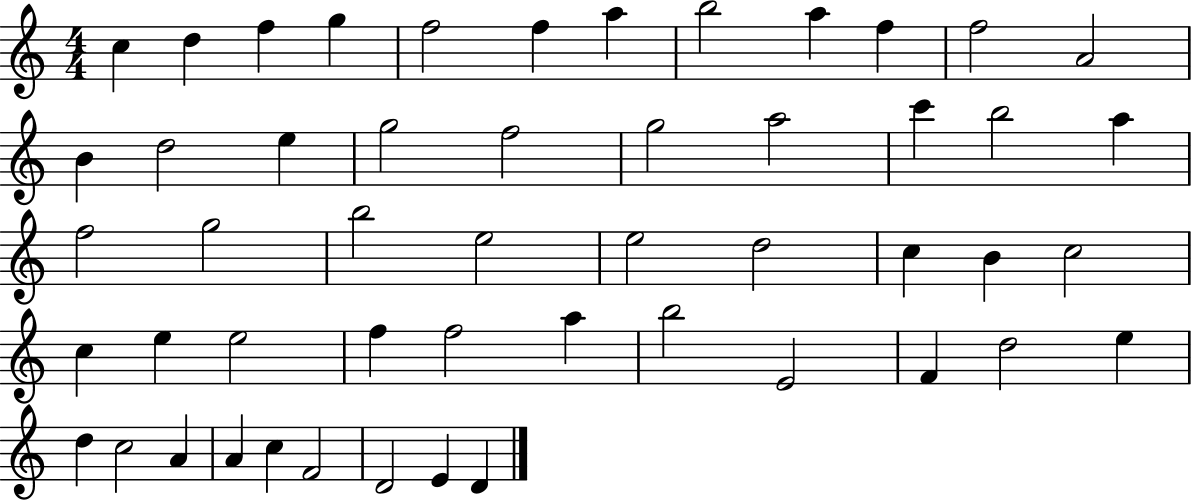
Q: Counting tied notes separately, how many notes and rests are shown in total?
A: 51